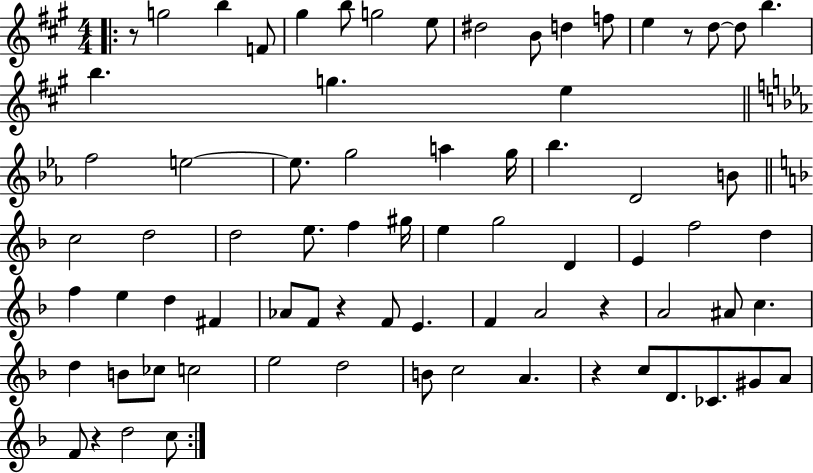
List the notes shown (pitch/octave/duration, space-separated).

R/e G5/h B5/q F4/e G#5/q B5/e G5/h E5/e D#5/h B4/e D5/q F5/e E5/q R/e D5/e D5/e B5/q. B5/q. G5/q. E5/q F5/h E5/h E5/e. G5/h A5/q G5/s Bb5/q. D4/h B4/e C5/h D5/h D5/h E5/e. F5/q G#5/s E5/q G5/h D4/q E4/q F5/h D5/q F5/q E5/q D5/q F#4/q Ab4/e F4/e R/q F4/e E4/q. F4/q A4/h R/q A4/h A#4/e C5/q. D5/q B4/e Cb5/e C5/h E5/h D5/h B4/e C5/h A4/q. R/q C5/e D4/e. Cb4/e. G#4/e A4/e F4/e R/q D5/h C5/e